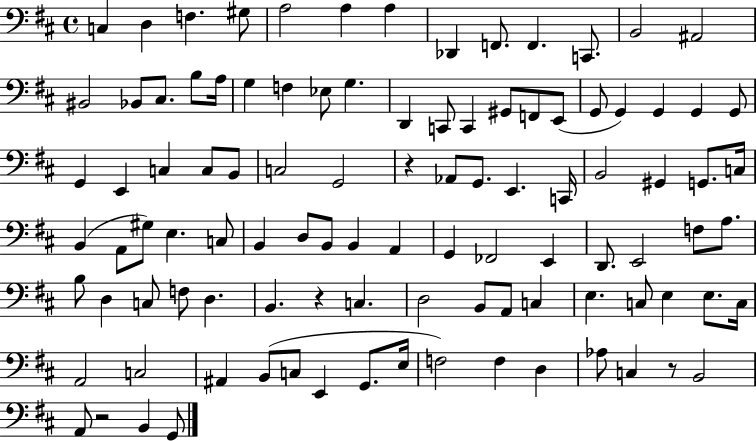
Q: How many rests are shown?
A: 4